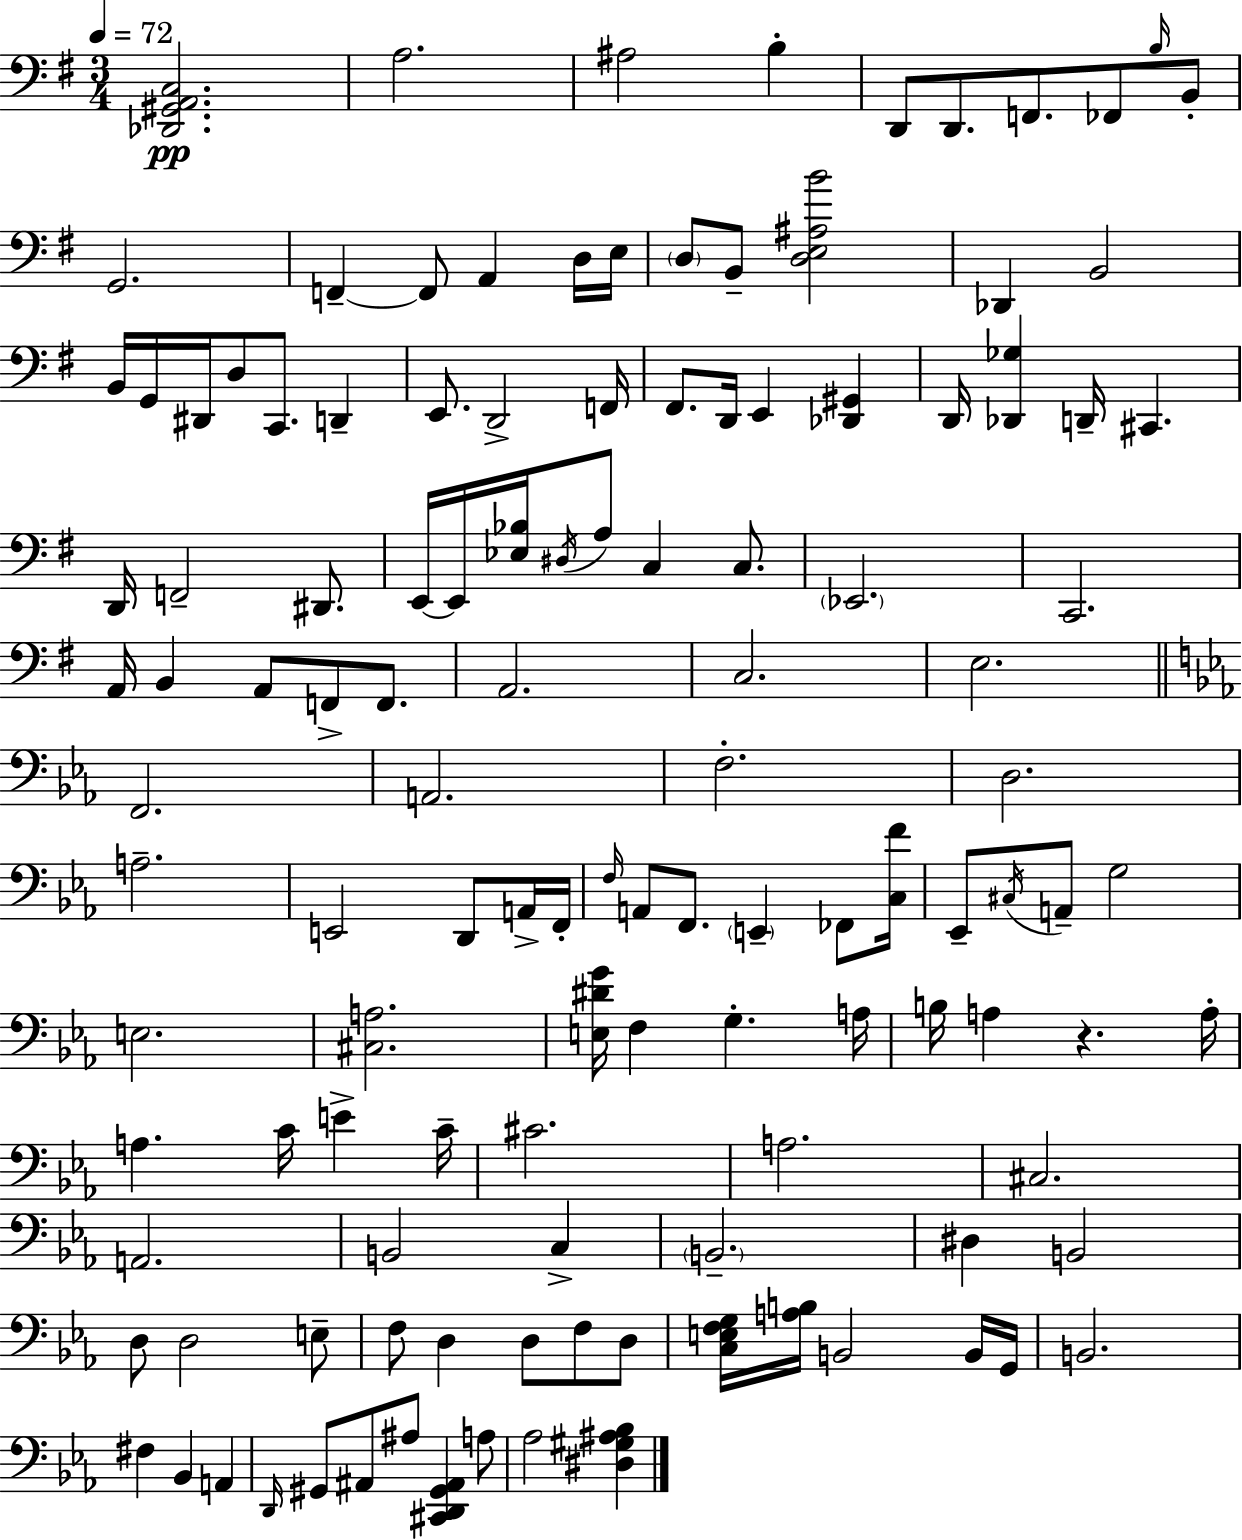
X:1
T:
M:3/4
L:1/8
Q:1/4=72
K:G clef=bass
!pp![_D,,^G,,A,,C,]6 | A,6 | ^A,4 .B,2 | D,, D,,3/2 =F,,3/2 _F,, {B,/2} .B,, |
G,,6 | !tenuto!=F,,2- =F,, A,,2 D,/2 E,/2 | D, !tenuto!B,, [D,E,^A,B]4 | _D,,2 B,,4 |
B,,/2 G,,/2 ^D,,/2 =D, C,,3/2 !tenuto!=D,,2 | E,,3/2 !accent!D,,4 =F,,/2 | F,,3/2 D,,/2 E,,2 [_D,,^G,,]2 | D,,/2 [_D,,_G,]2 !tenuto!=D,,/2 ^C,,3 |
D,,/2 !tenuto!=F,,4 ^D,,3/2 | E,,/2- E,,/2 [_E,_B,]/2 {/^D,/2} A, C,2 C,3/2 | _E,,6 | C,,6 |
A,,/2 B,,2 A,, !accent!=F,, =F,,3/2 | A,,6 | C,6 | E,6 ||
K:Cm clef=bass
F,,6 | =A,,6 | .F,6 | D,6 |
!tenuto!=A,6 | =E,,4 D,, !accent!=A,,/2 .F,,/2 | {F,/2} =A,, F,,3/2 !tenuto!=E,,2 _F,, [C,=F]/2 | !tenuto!E,, {/^C,/2} !tenuto!=A,, G,4 |
=E,6 | [^C,=A,]6 | [=E,^DG]/2 F,2 .G,3 =A,/2 | =B,/2 =A,2 z3 .=A,/2 |
=A,3 C/2 !accent!=E2 !tenuto!C/2 | ^C6 | =A,6 | ^C,6 |
=A,,6 | =B,,4 !accent!C,2 | !tenuto!=B,,6 | ^D,2 =B,,4 |
D, D,4 !tenuto!=E, | F, D,2 D, F, D, | [C,=E,F,G,]/2 [=A,=B,]/2 =B,,4 =B,,/2 G,,/2 | =B,,6 |
^F,2 B,,2 =A,,2 | {D,,/2} ^G,, ^A,, ^A, [^C,,D,,^G,,^A,,]2 =A, | A,4 [^D,^G,^A,B,]2 |]